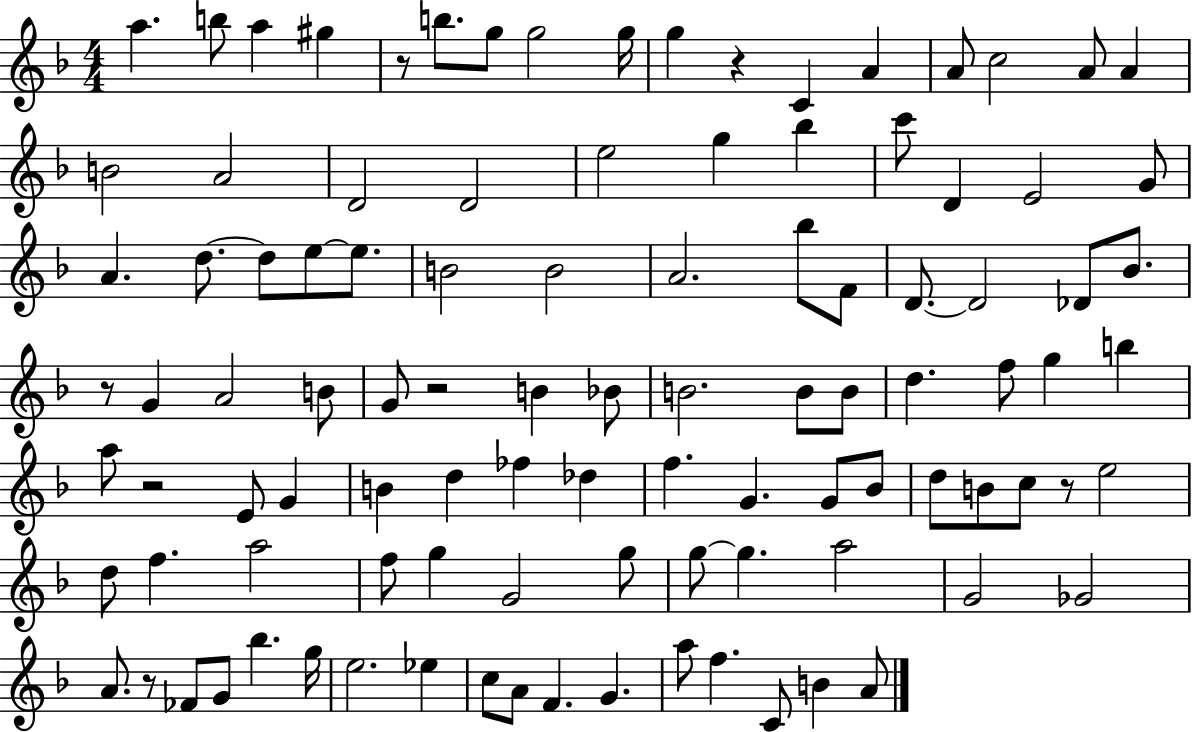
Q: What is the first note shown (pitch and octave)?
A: A5